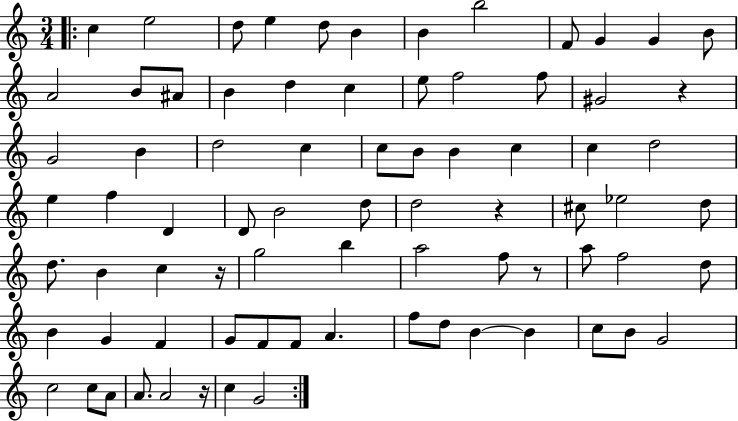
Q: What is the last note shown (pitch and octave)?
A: G4